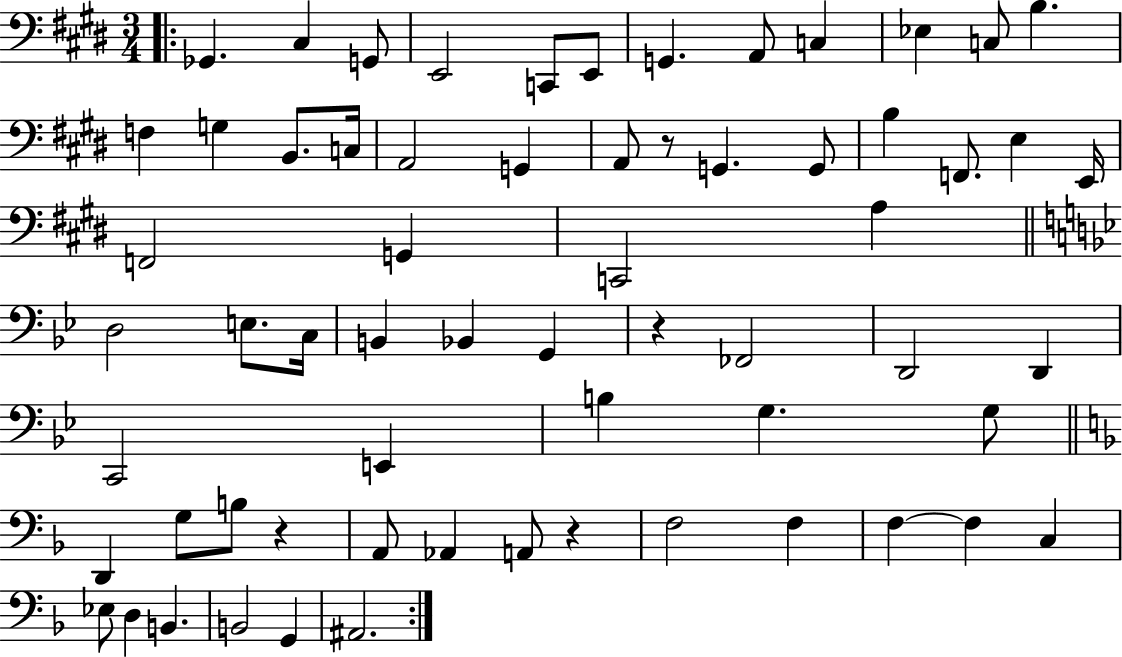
Gb2/q. C#3/q G2/e E2/h C2/e E2/e G2/q. A2/e C3/q Eb3/q C3/e B3/q. F3/q G3/q B2/e. C3/s A2/h G2/q A2/e R/e G2/q. G2/e B3/q F2/e. E3/q E2/s F2/h G2/q C2/h A3/q D3/h E3/e. C3/s B2/q Bb2/q G2/q R/q Fb2/h D2/h D2/q C2/h E2/q B3/q G3/q. G3/e D2/q G3/e B3/e R/q A2/e Ab2/q A2/e R/q F3/h F3/q F3/q F3/q C3/q Eb3/e D3/q B2/q. B2/h G2/q A#2/h.